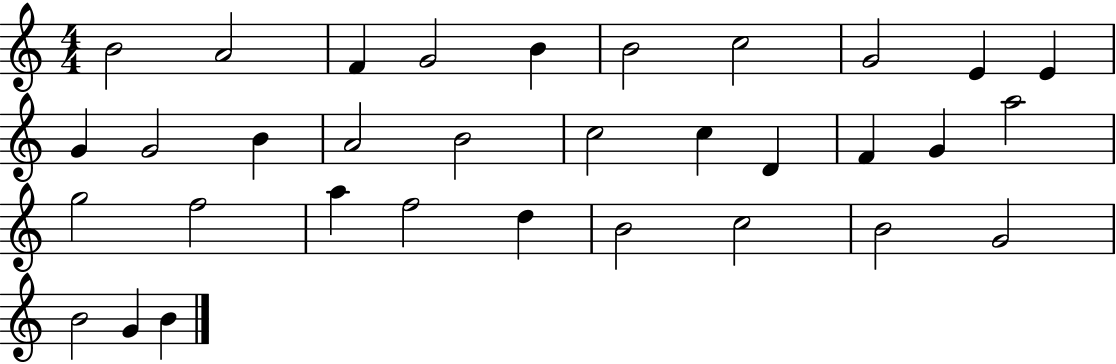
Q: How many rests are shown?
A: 0